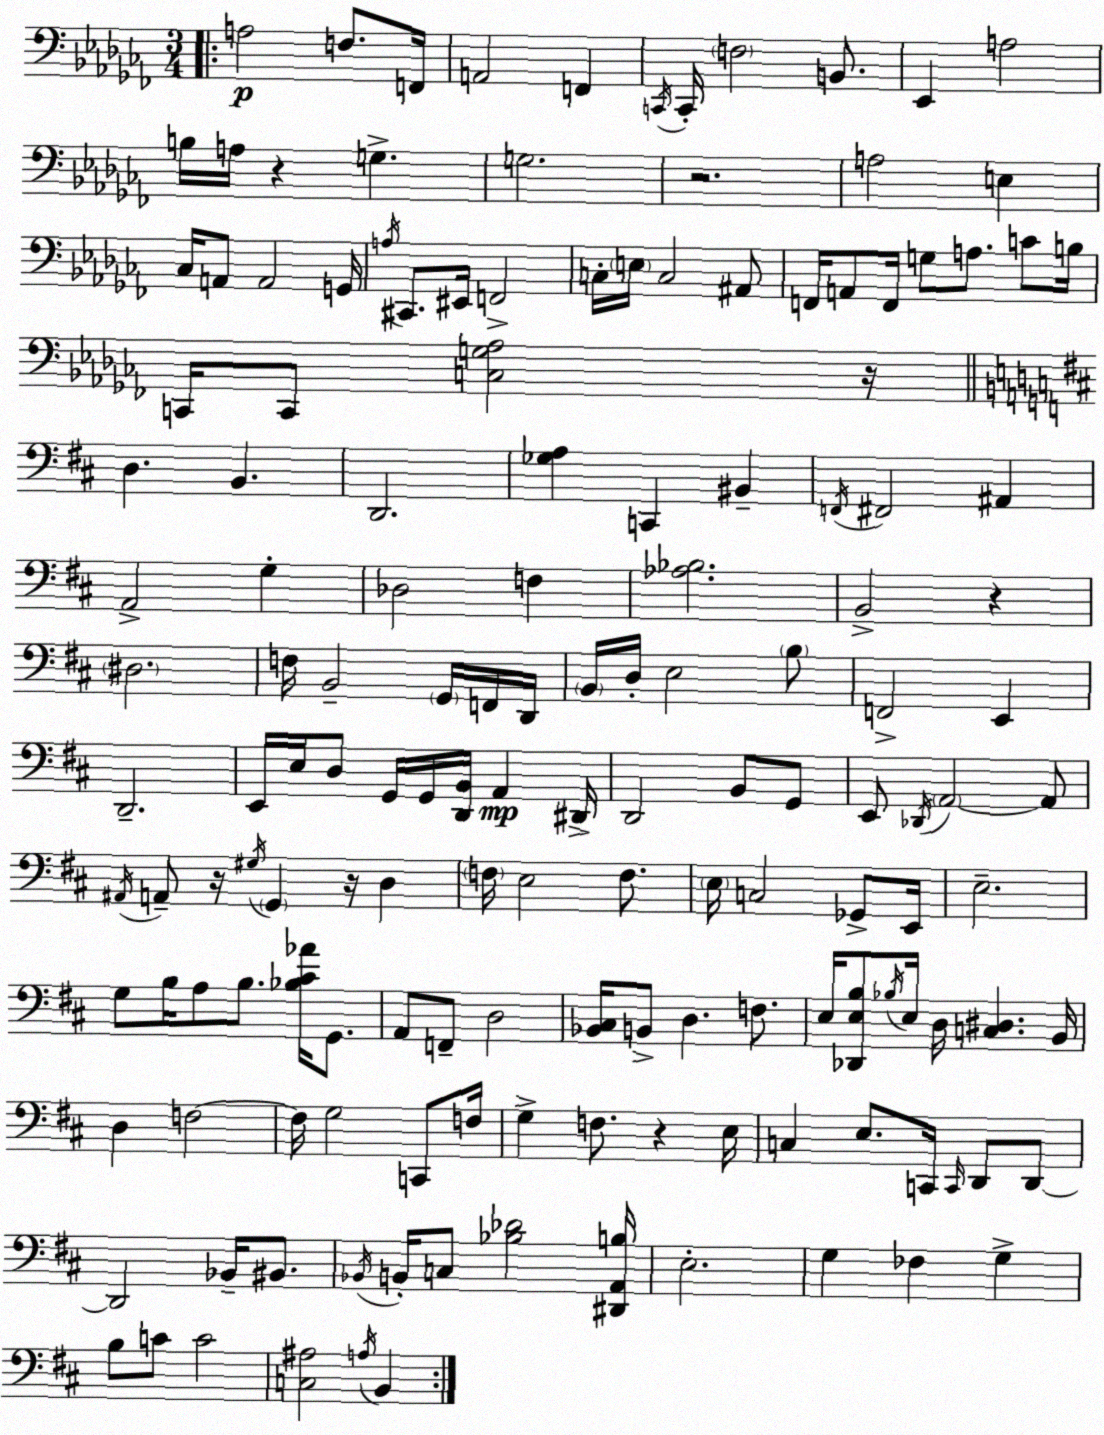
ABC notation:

X:1
T:
M:3/4
L:1/8
K:Abm clef=bass
|: !p!=A,4 =F,3/2 =F,,/2 | =A,,4 =F,,2 | {/=C,,/2} .=C,,/2 =F,4 =B,,3/2 | E,,2 =A,4 |
=B,/2 =A,/2 z2 !accent!=G,3 | =G,6 | z6 | =A,4 =E,2 |
C,/2 =A,, =A,,4 =G,,/2 | {/=A,/2} ^C,,3/2 ^E,,/2 !accent!=F,,4 | .=C,/2 =E,/2 =C,4 ^A,, | =F,,/2 =A,, =F,,/2 =G, =A,3/2 =C =B,/2 |
=C,,/2 =C,, [=C,=G,A,]4 z/2 ||
K:Bm clef=bass
D,3 B,,3 | D,,6 | [_G,A,]2 =C,,2 !tenuto!^B,,2 | {/=F,,/2} ^F,,4 ^A,,2 |
!accent!A,,4 .G,2 | _D,4 =F,2 | [_A,_B,]6 | !accent!B,,4 z2 |
^D,6 | =F,/2 !tenuto!B,,4 G,,/2 =F,,/2 D,,/2 | B,,/2 .D,/2 E,4 B, | !accent!=F,,4 E,,2 |
!tenuto!D,,6 | E,,/2 E,/2 D, G,,/2 G,,/2 [D,,B,,]/2 !mp!A,,2 !accent!^D,,/2 | D,,4 B,, G,, | E,, {/_D,,/2} A,,4- A,, |
{/^A,,/2} !tenuto!=A,, z/2 {/^G,/2} =G,,2 z/2 D,2 | =F,/2 E,4 =F,3/2 | E,/2 =C,4 !accent!_G,, E,,/2 | !tenuto!E,6 |
G, B,/2 A, B,3/2 [_B,C_A]/2 G,,3/2 | A,, !tenuto!=F,, D,4 | [_B,,C,]/2 !accent!=B,, D,3 =F,3/2 | E,/2 [_D,,E,B,] {/_B,/2} E,/2 =D,/2 [=C,^D,]3 =B,,/2 |
D,2 =F,4- | =F,/2 G,4 =C,, =F,/2 | !accent!G,2 =F,3/2 z2 E,/2 | =C,2 E,3/2 =C,,/2 {=C,,/2} D,, D,,- |
D,,4 !tenuto!_B,,/2 ^B,,3/2 | {/_B,,/2} .=B,,/2 =C, [_B,_D]4 [^D,,A,,=B,]/2 | .E,6 | G,2 _F,2 !accent!G,2 |
B, =C =C4 | [=C,^A,]4 {/=A,/2} B,,2 :|